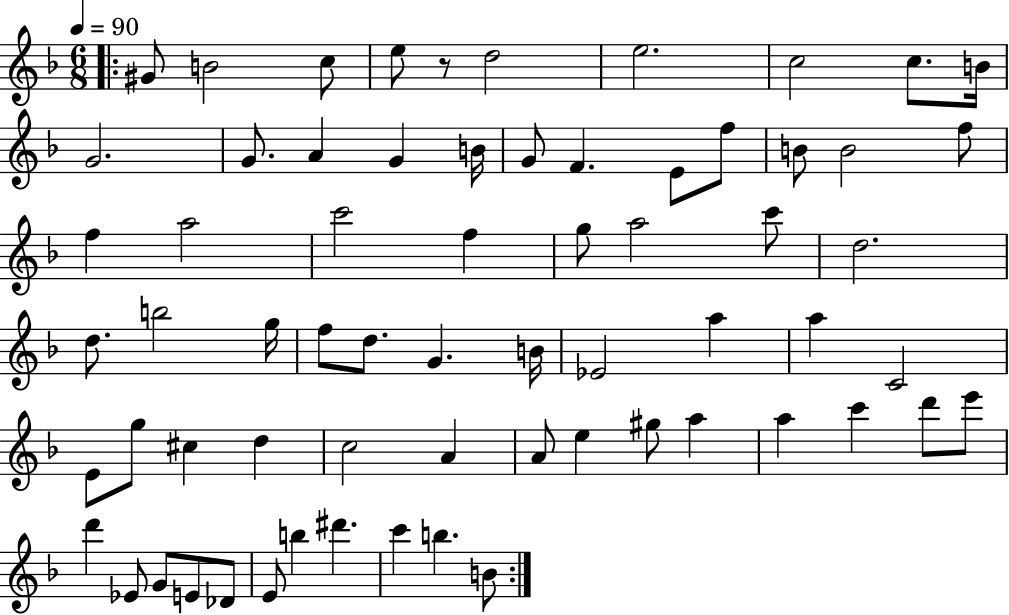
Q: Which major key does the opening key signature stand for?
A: F major